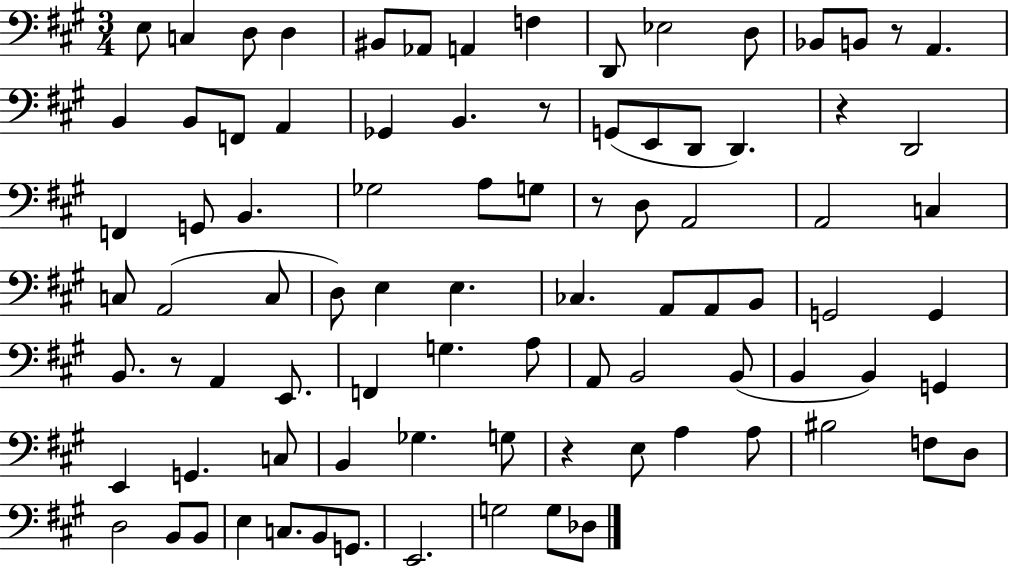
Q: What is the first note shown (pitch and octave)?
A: E3